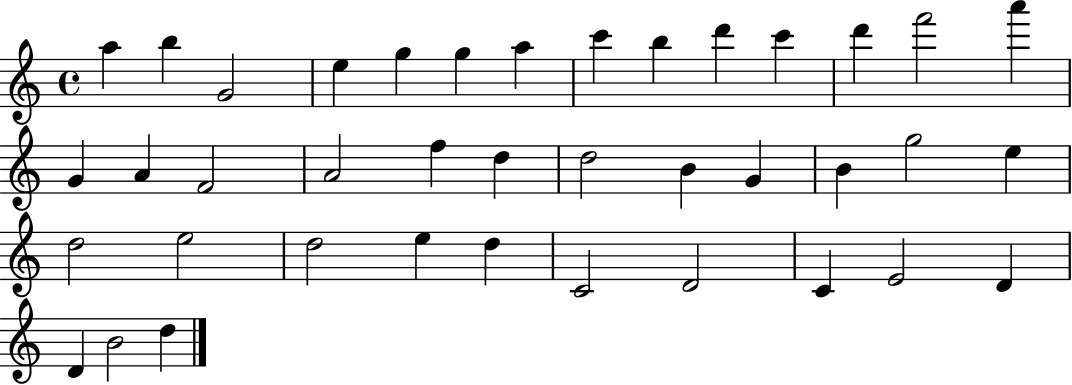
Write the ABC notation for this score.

X:1
T:
M:C
L:1/8
K:C
a2 b2 G4 | e2 g2 g2 a2 | c'2 b2 d'2 c'2 | d'2 f'4 a'2 |
G2 A2 F4 | A4 f2 d2 | d4 B2 G2 | B2 g4 e2 |
d4 e4 | d4 e2 d2 | C4 D4 | C2 E4 D2 |
D2 B4 d2 |]